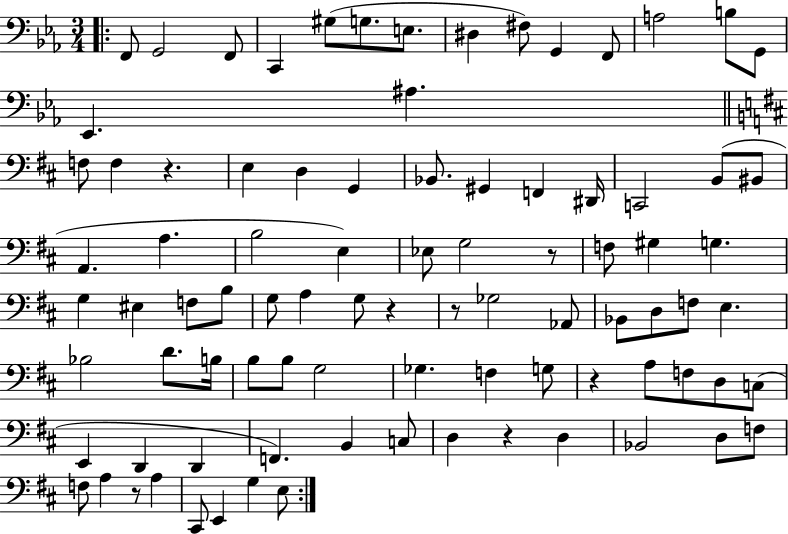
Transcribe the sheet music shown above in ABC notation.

X:1
T:
M:3/4
L:1/8
K:Eb clef=bass
|: F,, G,,4 F,, | C,,2 (^G, =G,3/2 =E,3/2 | ^D,2 ^F,) G,,2 =F,, | =A,4 =B, G,, |
E,,3 ^A,3 ||
K:D clef=bass
=F, =F,2 z3 | E,2 D,2 G,,2 | _B,,3/2 ^G,,2 =F,,2 ^D,,/2 | =C,,4 (B,, ^B,, |
A,,3 A,3 | B,4 E,2) | _E, G,4 z | =F, ^G,2 =G,3 |
G,2 ^E,2 =F, B, | G, A,2 G, z2 | z _G,4 _A,, | _B,, D, =F, E,3 |
_B,4 D3/2 =B,/2 | B, B, G,4 | _G,3 =F,2 =G, | z2 A, =F, D, (=C, |
E,,2 D,,2 D,,2 | =F,,3) B,,2 =C, | D,2 z2 D,2 | _B,,4 D, =F, |
=F, A,2 z A,2 | C,, E,,2 G,2 E, :|